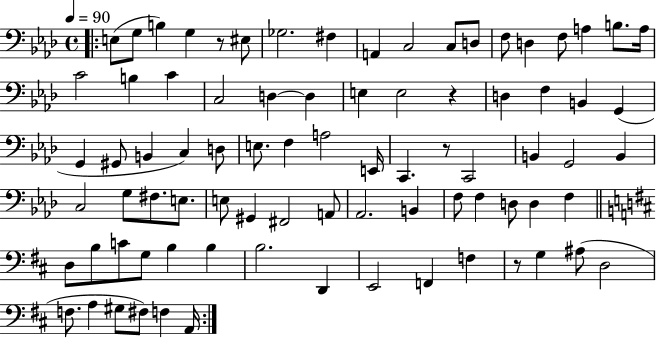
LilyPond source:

{
  \clef bass
  \time 4/4
  \defaultTimeSignature
  \key aes \major
  \tempo 4 = 90
  \repeat volta 2 { \bar ".|:" e8( g8 b4) g4 r8 eis8 | ges2. fis4 | a,4 c2 c8 d8 | f8 d4 f8 a4 b8. a16 | \break c'2 b4 c'4 | c2 d4~ d4 | e4 e2 r4 | d4 f4 b,4 g,4( | \break g,4 gis,8 b,4 c4) d8 | e8. f4 a2 e,16 | c,4. r8 c,2 | b,4 g,2 b,4 | \break c2 g8 fis8. e8. | e8 gis,4 fis,2 a,8 | aes,2. b,4 | f8 f4 d8 d4 f4 | \break \bar "||" \break \key d \major d8 b8 c'8 g8 b4 b4 | b2. d,4 | e,2 f,4 f4 | r8 g4 ais8( d2 | \break f8. a4 gis8 fis8) f4 a,16 | }
}